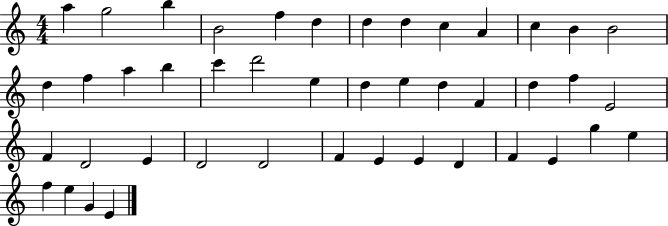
A5/q G5/h B5/q B4/h F5/q D5/q D5/q D5/q C5/q A4/q C5/q B4/q B4/h D5/q F5/q A5/q B5/q C6/q D6/h E5/q D5/q E5/q D5/q F4/q D5/q F5/q E4/h F4/q D4/h E4/q D4/h D4/h F4/q E4/q E4/q D4/q F4/q E4/q G5/q E5/q F5/q E5/q G4/q E4/q